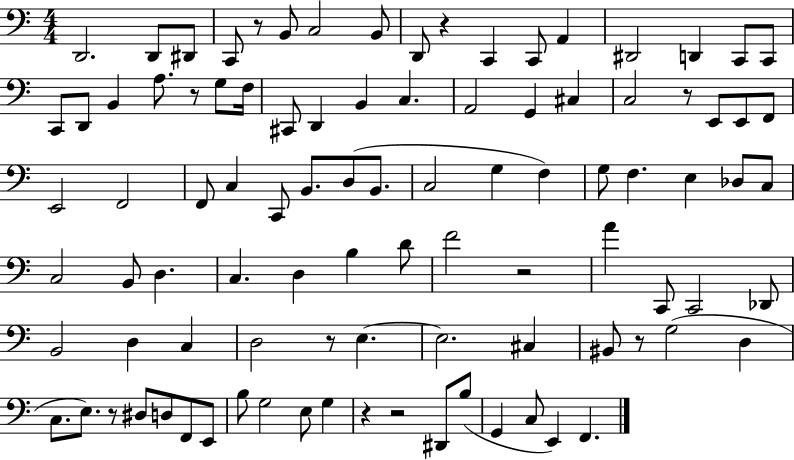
X:1
T:
M:4/4
L:1/8
K:C clef=bass
D,,6 D,, ^D,, | C,, z B,, C,4 B,, | D,, z2 C,,2 C,, A,,2 | ^D,,4 =D,,2 C,, C,, |
C,, D,, B,,2 A,3/2 z G, F,/2 | ^C,, D,,2 B,,2 =C,3 | A,,4 G,,2 ^C,2 | C,4 z E,, E,, F,, |
E,,4 F,,4 | F,, C,2 C,, B,,3/2 (D, B,,3/2 | C,4 G,2 F,2) | G, F,3 E,2 _D, C, |
C,4 B,, D,3 | C,3 D,2 B,2 D | F4 z4 | A2 C,, C,,4 _D,, |
B,,4 D,2 C,2 | D,4 z E,3- | E,6 ^C,2 | ^B,, z (G,4 D,2 |
C,3/2 E,3/2) z ^D, =D, F,, E,, | B, G,4 E, G,2 | z2 z4 ^D,, (B, | G,,2 C, E,,2) F,,3 |]